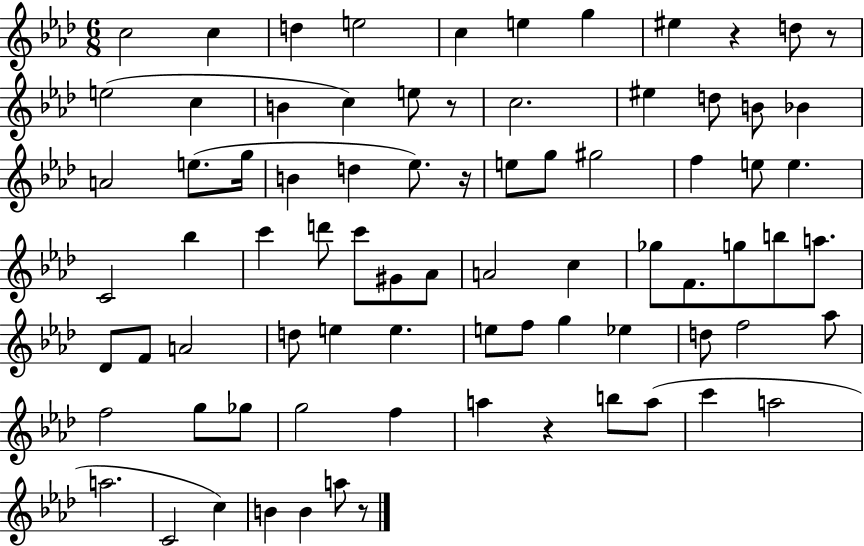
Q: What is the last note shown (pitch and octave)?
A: A5